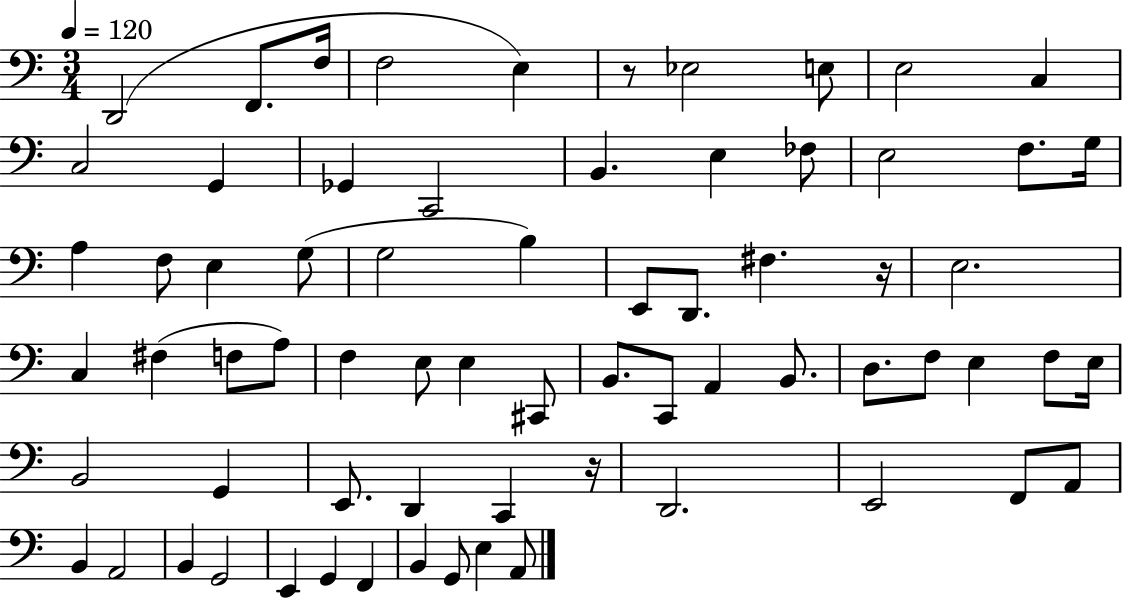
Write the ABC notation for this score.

X:1
T:
M:3/4
L:1/8
Q:1/4=120
K:C clef=bass
(D,,4 F,,3/2 F,/2 | F,4 E,2) | z _E,4 =E, | E,4 C,2 |
C,4 G,,2 | _G,,2 C,,4 | B,,3 E,2 _F, | E,4 F,3/2 G,/2 |
A,2 F, E,2 (G, | G,4 B,2) | E,, D,,3/2 ^F,3 z/2 | E,6 |
C,2 (^F,2 =F, A,) | F,2 E, E,2 ^C,, | B,,3/2 C,, A,,2 B,,3/2 | D,3/2 F, E,2 F, E,/2 |
B,,4 G,,2 | E,,3/2 D,,2 C,,2 z/2 | D,,6 | E,,4 F,, A,, |
B,,2 A,,4 | B,,2 G,,4 | E,,2 G,,2 F,,2 | B,,2 G,, E,2 A,, |]